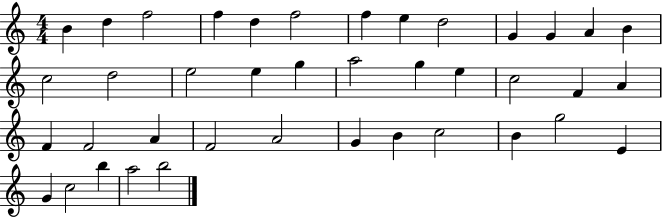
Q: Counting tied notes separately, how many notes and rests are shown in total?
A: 40